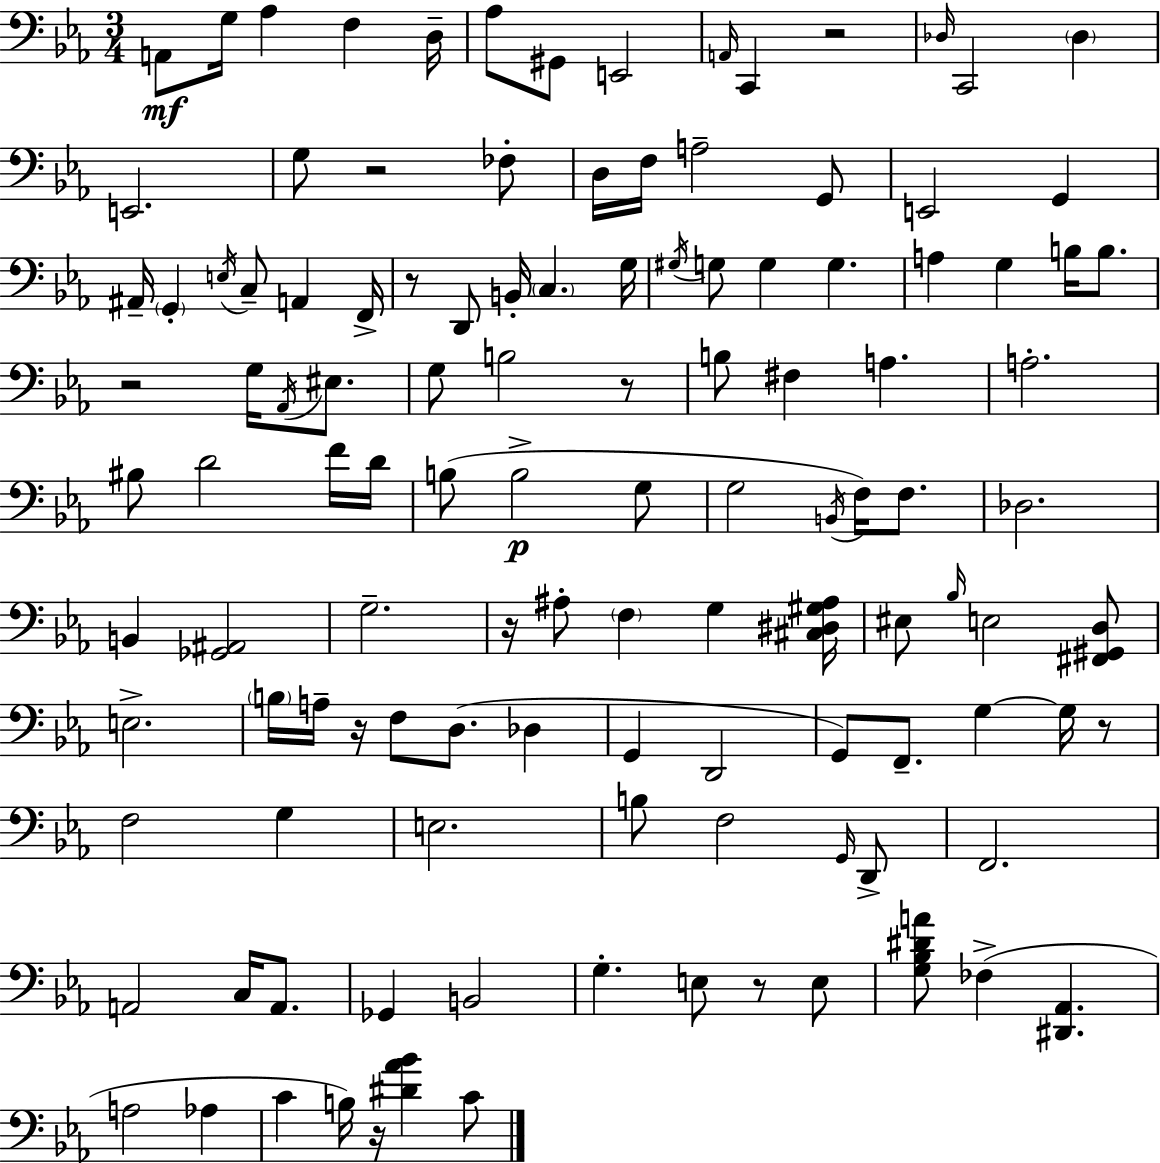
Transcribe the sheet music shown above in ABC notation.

X:1
T:
M:3/4
L:1/8
K:Cm clef=bass
!mf!=A,, G,/2 _A,2 F,2 !tenuto!D,/2 | A, ^G,, =E,,4 | {=A,,/2} C,,2 z4 | {_D,/2} C,,4 _D,2 |
=E,,6 | G, z4 ._F, | D,/2 F,/2 !tenuto!=A,4 G,, | =E,,4 G,,2 |
!tenuto!^A,,/2 .G,,2 {/=E,/2} !tenuto!C, =A,,2 !accent!F,,/2 | z D,, .=B,,/2 C,3 G,/2 | {/^G,/2} =G, =G,2 =G,3 | =A,2 G,2 =B,/2 =B,3/2 |
z4 G,/2 {/A,,/2} ^E,3/2 | G, =B,4 z | =B, ^F,2 =A,3 | .=A,6 |
^B, D4 F/2 D/2 | (=B, !p!!accent!=B,4 G, | G,4 {/=B,,/2} F,/2) F,3/2 | _D,6 |
=B,,2 [_G,,^A,,]4 | !tenuto!G,6 | z/2 .^A, F,2 G,2 [^C,^D,^G,^A,]/2 | ^E, {B,/2} =E,4 [^F,,^G,,D,] |
!accent!=E,6 | =B,/2 !tenuto!=A,/2 z/2 F, (D,3/2 _D,2 | G,,2 D,,4 | G,,) !tenuto!F,,3/2 G,2- G,/2 z |
F,4 G,2 | =E,6 | =B, F,4 {G,,/2} !accent!D,, | F,,6 |
=A,,4 C,/2 =A,,3/2 | _G,,2 =B,,4 | .G,3 =E, z =E, | [G,B,^D=A] (!accent!_F,2 [^D,,_A,,]3 |
=A,4 _A,2 | C2 =B,/2) z/2 [^DA_B]2 C |]